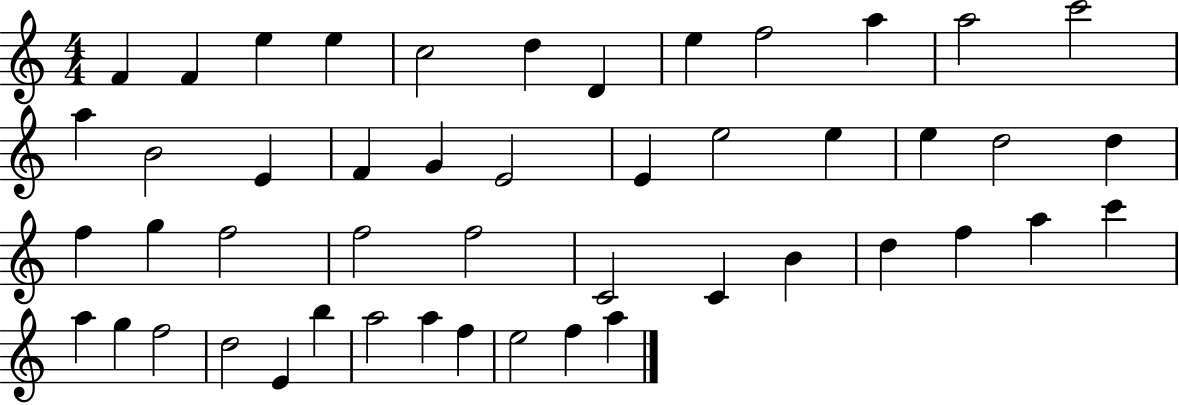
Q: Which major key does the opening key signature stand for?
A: C major